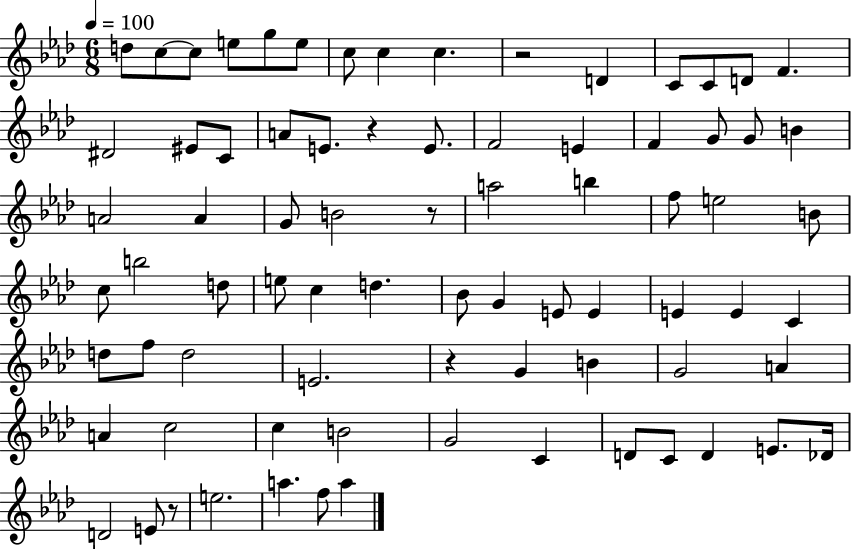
D5/e C5/e C5/e E5/e G5/e E5/e C5/e C5/q C5/q. R/h D4/q C4/e C4/e D4/e F4/q. D#4/h E#4/e C4/e A4/e E4/e. R/q E4/e. F4/h E4/q F4/q G4/e G4/e B4/q A4/h A4/q G4/e B4/h R/e A5/h B5/q F5/e E5/h B4/e C5/e B5/h D5/e E5/e C5/q D5/q. Bb4/e G4/q E4/e E4/q E4/q E4/q C4/q D5/e F5/e D5/h E4/h. R/q G4/q B4/q G4/h A4/q A4/q C5/h C5/q B4/h G4/h C4/q D4/e C4/e D4/q E4/e. Db4/s D4/h E4/e R/e E5/h. A5/q. F5/e A5/q